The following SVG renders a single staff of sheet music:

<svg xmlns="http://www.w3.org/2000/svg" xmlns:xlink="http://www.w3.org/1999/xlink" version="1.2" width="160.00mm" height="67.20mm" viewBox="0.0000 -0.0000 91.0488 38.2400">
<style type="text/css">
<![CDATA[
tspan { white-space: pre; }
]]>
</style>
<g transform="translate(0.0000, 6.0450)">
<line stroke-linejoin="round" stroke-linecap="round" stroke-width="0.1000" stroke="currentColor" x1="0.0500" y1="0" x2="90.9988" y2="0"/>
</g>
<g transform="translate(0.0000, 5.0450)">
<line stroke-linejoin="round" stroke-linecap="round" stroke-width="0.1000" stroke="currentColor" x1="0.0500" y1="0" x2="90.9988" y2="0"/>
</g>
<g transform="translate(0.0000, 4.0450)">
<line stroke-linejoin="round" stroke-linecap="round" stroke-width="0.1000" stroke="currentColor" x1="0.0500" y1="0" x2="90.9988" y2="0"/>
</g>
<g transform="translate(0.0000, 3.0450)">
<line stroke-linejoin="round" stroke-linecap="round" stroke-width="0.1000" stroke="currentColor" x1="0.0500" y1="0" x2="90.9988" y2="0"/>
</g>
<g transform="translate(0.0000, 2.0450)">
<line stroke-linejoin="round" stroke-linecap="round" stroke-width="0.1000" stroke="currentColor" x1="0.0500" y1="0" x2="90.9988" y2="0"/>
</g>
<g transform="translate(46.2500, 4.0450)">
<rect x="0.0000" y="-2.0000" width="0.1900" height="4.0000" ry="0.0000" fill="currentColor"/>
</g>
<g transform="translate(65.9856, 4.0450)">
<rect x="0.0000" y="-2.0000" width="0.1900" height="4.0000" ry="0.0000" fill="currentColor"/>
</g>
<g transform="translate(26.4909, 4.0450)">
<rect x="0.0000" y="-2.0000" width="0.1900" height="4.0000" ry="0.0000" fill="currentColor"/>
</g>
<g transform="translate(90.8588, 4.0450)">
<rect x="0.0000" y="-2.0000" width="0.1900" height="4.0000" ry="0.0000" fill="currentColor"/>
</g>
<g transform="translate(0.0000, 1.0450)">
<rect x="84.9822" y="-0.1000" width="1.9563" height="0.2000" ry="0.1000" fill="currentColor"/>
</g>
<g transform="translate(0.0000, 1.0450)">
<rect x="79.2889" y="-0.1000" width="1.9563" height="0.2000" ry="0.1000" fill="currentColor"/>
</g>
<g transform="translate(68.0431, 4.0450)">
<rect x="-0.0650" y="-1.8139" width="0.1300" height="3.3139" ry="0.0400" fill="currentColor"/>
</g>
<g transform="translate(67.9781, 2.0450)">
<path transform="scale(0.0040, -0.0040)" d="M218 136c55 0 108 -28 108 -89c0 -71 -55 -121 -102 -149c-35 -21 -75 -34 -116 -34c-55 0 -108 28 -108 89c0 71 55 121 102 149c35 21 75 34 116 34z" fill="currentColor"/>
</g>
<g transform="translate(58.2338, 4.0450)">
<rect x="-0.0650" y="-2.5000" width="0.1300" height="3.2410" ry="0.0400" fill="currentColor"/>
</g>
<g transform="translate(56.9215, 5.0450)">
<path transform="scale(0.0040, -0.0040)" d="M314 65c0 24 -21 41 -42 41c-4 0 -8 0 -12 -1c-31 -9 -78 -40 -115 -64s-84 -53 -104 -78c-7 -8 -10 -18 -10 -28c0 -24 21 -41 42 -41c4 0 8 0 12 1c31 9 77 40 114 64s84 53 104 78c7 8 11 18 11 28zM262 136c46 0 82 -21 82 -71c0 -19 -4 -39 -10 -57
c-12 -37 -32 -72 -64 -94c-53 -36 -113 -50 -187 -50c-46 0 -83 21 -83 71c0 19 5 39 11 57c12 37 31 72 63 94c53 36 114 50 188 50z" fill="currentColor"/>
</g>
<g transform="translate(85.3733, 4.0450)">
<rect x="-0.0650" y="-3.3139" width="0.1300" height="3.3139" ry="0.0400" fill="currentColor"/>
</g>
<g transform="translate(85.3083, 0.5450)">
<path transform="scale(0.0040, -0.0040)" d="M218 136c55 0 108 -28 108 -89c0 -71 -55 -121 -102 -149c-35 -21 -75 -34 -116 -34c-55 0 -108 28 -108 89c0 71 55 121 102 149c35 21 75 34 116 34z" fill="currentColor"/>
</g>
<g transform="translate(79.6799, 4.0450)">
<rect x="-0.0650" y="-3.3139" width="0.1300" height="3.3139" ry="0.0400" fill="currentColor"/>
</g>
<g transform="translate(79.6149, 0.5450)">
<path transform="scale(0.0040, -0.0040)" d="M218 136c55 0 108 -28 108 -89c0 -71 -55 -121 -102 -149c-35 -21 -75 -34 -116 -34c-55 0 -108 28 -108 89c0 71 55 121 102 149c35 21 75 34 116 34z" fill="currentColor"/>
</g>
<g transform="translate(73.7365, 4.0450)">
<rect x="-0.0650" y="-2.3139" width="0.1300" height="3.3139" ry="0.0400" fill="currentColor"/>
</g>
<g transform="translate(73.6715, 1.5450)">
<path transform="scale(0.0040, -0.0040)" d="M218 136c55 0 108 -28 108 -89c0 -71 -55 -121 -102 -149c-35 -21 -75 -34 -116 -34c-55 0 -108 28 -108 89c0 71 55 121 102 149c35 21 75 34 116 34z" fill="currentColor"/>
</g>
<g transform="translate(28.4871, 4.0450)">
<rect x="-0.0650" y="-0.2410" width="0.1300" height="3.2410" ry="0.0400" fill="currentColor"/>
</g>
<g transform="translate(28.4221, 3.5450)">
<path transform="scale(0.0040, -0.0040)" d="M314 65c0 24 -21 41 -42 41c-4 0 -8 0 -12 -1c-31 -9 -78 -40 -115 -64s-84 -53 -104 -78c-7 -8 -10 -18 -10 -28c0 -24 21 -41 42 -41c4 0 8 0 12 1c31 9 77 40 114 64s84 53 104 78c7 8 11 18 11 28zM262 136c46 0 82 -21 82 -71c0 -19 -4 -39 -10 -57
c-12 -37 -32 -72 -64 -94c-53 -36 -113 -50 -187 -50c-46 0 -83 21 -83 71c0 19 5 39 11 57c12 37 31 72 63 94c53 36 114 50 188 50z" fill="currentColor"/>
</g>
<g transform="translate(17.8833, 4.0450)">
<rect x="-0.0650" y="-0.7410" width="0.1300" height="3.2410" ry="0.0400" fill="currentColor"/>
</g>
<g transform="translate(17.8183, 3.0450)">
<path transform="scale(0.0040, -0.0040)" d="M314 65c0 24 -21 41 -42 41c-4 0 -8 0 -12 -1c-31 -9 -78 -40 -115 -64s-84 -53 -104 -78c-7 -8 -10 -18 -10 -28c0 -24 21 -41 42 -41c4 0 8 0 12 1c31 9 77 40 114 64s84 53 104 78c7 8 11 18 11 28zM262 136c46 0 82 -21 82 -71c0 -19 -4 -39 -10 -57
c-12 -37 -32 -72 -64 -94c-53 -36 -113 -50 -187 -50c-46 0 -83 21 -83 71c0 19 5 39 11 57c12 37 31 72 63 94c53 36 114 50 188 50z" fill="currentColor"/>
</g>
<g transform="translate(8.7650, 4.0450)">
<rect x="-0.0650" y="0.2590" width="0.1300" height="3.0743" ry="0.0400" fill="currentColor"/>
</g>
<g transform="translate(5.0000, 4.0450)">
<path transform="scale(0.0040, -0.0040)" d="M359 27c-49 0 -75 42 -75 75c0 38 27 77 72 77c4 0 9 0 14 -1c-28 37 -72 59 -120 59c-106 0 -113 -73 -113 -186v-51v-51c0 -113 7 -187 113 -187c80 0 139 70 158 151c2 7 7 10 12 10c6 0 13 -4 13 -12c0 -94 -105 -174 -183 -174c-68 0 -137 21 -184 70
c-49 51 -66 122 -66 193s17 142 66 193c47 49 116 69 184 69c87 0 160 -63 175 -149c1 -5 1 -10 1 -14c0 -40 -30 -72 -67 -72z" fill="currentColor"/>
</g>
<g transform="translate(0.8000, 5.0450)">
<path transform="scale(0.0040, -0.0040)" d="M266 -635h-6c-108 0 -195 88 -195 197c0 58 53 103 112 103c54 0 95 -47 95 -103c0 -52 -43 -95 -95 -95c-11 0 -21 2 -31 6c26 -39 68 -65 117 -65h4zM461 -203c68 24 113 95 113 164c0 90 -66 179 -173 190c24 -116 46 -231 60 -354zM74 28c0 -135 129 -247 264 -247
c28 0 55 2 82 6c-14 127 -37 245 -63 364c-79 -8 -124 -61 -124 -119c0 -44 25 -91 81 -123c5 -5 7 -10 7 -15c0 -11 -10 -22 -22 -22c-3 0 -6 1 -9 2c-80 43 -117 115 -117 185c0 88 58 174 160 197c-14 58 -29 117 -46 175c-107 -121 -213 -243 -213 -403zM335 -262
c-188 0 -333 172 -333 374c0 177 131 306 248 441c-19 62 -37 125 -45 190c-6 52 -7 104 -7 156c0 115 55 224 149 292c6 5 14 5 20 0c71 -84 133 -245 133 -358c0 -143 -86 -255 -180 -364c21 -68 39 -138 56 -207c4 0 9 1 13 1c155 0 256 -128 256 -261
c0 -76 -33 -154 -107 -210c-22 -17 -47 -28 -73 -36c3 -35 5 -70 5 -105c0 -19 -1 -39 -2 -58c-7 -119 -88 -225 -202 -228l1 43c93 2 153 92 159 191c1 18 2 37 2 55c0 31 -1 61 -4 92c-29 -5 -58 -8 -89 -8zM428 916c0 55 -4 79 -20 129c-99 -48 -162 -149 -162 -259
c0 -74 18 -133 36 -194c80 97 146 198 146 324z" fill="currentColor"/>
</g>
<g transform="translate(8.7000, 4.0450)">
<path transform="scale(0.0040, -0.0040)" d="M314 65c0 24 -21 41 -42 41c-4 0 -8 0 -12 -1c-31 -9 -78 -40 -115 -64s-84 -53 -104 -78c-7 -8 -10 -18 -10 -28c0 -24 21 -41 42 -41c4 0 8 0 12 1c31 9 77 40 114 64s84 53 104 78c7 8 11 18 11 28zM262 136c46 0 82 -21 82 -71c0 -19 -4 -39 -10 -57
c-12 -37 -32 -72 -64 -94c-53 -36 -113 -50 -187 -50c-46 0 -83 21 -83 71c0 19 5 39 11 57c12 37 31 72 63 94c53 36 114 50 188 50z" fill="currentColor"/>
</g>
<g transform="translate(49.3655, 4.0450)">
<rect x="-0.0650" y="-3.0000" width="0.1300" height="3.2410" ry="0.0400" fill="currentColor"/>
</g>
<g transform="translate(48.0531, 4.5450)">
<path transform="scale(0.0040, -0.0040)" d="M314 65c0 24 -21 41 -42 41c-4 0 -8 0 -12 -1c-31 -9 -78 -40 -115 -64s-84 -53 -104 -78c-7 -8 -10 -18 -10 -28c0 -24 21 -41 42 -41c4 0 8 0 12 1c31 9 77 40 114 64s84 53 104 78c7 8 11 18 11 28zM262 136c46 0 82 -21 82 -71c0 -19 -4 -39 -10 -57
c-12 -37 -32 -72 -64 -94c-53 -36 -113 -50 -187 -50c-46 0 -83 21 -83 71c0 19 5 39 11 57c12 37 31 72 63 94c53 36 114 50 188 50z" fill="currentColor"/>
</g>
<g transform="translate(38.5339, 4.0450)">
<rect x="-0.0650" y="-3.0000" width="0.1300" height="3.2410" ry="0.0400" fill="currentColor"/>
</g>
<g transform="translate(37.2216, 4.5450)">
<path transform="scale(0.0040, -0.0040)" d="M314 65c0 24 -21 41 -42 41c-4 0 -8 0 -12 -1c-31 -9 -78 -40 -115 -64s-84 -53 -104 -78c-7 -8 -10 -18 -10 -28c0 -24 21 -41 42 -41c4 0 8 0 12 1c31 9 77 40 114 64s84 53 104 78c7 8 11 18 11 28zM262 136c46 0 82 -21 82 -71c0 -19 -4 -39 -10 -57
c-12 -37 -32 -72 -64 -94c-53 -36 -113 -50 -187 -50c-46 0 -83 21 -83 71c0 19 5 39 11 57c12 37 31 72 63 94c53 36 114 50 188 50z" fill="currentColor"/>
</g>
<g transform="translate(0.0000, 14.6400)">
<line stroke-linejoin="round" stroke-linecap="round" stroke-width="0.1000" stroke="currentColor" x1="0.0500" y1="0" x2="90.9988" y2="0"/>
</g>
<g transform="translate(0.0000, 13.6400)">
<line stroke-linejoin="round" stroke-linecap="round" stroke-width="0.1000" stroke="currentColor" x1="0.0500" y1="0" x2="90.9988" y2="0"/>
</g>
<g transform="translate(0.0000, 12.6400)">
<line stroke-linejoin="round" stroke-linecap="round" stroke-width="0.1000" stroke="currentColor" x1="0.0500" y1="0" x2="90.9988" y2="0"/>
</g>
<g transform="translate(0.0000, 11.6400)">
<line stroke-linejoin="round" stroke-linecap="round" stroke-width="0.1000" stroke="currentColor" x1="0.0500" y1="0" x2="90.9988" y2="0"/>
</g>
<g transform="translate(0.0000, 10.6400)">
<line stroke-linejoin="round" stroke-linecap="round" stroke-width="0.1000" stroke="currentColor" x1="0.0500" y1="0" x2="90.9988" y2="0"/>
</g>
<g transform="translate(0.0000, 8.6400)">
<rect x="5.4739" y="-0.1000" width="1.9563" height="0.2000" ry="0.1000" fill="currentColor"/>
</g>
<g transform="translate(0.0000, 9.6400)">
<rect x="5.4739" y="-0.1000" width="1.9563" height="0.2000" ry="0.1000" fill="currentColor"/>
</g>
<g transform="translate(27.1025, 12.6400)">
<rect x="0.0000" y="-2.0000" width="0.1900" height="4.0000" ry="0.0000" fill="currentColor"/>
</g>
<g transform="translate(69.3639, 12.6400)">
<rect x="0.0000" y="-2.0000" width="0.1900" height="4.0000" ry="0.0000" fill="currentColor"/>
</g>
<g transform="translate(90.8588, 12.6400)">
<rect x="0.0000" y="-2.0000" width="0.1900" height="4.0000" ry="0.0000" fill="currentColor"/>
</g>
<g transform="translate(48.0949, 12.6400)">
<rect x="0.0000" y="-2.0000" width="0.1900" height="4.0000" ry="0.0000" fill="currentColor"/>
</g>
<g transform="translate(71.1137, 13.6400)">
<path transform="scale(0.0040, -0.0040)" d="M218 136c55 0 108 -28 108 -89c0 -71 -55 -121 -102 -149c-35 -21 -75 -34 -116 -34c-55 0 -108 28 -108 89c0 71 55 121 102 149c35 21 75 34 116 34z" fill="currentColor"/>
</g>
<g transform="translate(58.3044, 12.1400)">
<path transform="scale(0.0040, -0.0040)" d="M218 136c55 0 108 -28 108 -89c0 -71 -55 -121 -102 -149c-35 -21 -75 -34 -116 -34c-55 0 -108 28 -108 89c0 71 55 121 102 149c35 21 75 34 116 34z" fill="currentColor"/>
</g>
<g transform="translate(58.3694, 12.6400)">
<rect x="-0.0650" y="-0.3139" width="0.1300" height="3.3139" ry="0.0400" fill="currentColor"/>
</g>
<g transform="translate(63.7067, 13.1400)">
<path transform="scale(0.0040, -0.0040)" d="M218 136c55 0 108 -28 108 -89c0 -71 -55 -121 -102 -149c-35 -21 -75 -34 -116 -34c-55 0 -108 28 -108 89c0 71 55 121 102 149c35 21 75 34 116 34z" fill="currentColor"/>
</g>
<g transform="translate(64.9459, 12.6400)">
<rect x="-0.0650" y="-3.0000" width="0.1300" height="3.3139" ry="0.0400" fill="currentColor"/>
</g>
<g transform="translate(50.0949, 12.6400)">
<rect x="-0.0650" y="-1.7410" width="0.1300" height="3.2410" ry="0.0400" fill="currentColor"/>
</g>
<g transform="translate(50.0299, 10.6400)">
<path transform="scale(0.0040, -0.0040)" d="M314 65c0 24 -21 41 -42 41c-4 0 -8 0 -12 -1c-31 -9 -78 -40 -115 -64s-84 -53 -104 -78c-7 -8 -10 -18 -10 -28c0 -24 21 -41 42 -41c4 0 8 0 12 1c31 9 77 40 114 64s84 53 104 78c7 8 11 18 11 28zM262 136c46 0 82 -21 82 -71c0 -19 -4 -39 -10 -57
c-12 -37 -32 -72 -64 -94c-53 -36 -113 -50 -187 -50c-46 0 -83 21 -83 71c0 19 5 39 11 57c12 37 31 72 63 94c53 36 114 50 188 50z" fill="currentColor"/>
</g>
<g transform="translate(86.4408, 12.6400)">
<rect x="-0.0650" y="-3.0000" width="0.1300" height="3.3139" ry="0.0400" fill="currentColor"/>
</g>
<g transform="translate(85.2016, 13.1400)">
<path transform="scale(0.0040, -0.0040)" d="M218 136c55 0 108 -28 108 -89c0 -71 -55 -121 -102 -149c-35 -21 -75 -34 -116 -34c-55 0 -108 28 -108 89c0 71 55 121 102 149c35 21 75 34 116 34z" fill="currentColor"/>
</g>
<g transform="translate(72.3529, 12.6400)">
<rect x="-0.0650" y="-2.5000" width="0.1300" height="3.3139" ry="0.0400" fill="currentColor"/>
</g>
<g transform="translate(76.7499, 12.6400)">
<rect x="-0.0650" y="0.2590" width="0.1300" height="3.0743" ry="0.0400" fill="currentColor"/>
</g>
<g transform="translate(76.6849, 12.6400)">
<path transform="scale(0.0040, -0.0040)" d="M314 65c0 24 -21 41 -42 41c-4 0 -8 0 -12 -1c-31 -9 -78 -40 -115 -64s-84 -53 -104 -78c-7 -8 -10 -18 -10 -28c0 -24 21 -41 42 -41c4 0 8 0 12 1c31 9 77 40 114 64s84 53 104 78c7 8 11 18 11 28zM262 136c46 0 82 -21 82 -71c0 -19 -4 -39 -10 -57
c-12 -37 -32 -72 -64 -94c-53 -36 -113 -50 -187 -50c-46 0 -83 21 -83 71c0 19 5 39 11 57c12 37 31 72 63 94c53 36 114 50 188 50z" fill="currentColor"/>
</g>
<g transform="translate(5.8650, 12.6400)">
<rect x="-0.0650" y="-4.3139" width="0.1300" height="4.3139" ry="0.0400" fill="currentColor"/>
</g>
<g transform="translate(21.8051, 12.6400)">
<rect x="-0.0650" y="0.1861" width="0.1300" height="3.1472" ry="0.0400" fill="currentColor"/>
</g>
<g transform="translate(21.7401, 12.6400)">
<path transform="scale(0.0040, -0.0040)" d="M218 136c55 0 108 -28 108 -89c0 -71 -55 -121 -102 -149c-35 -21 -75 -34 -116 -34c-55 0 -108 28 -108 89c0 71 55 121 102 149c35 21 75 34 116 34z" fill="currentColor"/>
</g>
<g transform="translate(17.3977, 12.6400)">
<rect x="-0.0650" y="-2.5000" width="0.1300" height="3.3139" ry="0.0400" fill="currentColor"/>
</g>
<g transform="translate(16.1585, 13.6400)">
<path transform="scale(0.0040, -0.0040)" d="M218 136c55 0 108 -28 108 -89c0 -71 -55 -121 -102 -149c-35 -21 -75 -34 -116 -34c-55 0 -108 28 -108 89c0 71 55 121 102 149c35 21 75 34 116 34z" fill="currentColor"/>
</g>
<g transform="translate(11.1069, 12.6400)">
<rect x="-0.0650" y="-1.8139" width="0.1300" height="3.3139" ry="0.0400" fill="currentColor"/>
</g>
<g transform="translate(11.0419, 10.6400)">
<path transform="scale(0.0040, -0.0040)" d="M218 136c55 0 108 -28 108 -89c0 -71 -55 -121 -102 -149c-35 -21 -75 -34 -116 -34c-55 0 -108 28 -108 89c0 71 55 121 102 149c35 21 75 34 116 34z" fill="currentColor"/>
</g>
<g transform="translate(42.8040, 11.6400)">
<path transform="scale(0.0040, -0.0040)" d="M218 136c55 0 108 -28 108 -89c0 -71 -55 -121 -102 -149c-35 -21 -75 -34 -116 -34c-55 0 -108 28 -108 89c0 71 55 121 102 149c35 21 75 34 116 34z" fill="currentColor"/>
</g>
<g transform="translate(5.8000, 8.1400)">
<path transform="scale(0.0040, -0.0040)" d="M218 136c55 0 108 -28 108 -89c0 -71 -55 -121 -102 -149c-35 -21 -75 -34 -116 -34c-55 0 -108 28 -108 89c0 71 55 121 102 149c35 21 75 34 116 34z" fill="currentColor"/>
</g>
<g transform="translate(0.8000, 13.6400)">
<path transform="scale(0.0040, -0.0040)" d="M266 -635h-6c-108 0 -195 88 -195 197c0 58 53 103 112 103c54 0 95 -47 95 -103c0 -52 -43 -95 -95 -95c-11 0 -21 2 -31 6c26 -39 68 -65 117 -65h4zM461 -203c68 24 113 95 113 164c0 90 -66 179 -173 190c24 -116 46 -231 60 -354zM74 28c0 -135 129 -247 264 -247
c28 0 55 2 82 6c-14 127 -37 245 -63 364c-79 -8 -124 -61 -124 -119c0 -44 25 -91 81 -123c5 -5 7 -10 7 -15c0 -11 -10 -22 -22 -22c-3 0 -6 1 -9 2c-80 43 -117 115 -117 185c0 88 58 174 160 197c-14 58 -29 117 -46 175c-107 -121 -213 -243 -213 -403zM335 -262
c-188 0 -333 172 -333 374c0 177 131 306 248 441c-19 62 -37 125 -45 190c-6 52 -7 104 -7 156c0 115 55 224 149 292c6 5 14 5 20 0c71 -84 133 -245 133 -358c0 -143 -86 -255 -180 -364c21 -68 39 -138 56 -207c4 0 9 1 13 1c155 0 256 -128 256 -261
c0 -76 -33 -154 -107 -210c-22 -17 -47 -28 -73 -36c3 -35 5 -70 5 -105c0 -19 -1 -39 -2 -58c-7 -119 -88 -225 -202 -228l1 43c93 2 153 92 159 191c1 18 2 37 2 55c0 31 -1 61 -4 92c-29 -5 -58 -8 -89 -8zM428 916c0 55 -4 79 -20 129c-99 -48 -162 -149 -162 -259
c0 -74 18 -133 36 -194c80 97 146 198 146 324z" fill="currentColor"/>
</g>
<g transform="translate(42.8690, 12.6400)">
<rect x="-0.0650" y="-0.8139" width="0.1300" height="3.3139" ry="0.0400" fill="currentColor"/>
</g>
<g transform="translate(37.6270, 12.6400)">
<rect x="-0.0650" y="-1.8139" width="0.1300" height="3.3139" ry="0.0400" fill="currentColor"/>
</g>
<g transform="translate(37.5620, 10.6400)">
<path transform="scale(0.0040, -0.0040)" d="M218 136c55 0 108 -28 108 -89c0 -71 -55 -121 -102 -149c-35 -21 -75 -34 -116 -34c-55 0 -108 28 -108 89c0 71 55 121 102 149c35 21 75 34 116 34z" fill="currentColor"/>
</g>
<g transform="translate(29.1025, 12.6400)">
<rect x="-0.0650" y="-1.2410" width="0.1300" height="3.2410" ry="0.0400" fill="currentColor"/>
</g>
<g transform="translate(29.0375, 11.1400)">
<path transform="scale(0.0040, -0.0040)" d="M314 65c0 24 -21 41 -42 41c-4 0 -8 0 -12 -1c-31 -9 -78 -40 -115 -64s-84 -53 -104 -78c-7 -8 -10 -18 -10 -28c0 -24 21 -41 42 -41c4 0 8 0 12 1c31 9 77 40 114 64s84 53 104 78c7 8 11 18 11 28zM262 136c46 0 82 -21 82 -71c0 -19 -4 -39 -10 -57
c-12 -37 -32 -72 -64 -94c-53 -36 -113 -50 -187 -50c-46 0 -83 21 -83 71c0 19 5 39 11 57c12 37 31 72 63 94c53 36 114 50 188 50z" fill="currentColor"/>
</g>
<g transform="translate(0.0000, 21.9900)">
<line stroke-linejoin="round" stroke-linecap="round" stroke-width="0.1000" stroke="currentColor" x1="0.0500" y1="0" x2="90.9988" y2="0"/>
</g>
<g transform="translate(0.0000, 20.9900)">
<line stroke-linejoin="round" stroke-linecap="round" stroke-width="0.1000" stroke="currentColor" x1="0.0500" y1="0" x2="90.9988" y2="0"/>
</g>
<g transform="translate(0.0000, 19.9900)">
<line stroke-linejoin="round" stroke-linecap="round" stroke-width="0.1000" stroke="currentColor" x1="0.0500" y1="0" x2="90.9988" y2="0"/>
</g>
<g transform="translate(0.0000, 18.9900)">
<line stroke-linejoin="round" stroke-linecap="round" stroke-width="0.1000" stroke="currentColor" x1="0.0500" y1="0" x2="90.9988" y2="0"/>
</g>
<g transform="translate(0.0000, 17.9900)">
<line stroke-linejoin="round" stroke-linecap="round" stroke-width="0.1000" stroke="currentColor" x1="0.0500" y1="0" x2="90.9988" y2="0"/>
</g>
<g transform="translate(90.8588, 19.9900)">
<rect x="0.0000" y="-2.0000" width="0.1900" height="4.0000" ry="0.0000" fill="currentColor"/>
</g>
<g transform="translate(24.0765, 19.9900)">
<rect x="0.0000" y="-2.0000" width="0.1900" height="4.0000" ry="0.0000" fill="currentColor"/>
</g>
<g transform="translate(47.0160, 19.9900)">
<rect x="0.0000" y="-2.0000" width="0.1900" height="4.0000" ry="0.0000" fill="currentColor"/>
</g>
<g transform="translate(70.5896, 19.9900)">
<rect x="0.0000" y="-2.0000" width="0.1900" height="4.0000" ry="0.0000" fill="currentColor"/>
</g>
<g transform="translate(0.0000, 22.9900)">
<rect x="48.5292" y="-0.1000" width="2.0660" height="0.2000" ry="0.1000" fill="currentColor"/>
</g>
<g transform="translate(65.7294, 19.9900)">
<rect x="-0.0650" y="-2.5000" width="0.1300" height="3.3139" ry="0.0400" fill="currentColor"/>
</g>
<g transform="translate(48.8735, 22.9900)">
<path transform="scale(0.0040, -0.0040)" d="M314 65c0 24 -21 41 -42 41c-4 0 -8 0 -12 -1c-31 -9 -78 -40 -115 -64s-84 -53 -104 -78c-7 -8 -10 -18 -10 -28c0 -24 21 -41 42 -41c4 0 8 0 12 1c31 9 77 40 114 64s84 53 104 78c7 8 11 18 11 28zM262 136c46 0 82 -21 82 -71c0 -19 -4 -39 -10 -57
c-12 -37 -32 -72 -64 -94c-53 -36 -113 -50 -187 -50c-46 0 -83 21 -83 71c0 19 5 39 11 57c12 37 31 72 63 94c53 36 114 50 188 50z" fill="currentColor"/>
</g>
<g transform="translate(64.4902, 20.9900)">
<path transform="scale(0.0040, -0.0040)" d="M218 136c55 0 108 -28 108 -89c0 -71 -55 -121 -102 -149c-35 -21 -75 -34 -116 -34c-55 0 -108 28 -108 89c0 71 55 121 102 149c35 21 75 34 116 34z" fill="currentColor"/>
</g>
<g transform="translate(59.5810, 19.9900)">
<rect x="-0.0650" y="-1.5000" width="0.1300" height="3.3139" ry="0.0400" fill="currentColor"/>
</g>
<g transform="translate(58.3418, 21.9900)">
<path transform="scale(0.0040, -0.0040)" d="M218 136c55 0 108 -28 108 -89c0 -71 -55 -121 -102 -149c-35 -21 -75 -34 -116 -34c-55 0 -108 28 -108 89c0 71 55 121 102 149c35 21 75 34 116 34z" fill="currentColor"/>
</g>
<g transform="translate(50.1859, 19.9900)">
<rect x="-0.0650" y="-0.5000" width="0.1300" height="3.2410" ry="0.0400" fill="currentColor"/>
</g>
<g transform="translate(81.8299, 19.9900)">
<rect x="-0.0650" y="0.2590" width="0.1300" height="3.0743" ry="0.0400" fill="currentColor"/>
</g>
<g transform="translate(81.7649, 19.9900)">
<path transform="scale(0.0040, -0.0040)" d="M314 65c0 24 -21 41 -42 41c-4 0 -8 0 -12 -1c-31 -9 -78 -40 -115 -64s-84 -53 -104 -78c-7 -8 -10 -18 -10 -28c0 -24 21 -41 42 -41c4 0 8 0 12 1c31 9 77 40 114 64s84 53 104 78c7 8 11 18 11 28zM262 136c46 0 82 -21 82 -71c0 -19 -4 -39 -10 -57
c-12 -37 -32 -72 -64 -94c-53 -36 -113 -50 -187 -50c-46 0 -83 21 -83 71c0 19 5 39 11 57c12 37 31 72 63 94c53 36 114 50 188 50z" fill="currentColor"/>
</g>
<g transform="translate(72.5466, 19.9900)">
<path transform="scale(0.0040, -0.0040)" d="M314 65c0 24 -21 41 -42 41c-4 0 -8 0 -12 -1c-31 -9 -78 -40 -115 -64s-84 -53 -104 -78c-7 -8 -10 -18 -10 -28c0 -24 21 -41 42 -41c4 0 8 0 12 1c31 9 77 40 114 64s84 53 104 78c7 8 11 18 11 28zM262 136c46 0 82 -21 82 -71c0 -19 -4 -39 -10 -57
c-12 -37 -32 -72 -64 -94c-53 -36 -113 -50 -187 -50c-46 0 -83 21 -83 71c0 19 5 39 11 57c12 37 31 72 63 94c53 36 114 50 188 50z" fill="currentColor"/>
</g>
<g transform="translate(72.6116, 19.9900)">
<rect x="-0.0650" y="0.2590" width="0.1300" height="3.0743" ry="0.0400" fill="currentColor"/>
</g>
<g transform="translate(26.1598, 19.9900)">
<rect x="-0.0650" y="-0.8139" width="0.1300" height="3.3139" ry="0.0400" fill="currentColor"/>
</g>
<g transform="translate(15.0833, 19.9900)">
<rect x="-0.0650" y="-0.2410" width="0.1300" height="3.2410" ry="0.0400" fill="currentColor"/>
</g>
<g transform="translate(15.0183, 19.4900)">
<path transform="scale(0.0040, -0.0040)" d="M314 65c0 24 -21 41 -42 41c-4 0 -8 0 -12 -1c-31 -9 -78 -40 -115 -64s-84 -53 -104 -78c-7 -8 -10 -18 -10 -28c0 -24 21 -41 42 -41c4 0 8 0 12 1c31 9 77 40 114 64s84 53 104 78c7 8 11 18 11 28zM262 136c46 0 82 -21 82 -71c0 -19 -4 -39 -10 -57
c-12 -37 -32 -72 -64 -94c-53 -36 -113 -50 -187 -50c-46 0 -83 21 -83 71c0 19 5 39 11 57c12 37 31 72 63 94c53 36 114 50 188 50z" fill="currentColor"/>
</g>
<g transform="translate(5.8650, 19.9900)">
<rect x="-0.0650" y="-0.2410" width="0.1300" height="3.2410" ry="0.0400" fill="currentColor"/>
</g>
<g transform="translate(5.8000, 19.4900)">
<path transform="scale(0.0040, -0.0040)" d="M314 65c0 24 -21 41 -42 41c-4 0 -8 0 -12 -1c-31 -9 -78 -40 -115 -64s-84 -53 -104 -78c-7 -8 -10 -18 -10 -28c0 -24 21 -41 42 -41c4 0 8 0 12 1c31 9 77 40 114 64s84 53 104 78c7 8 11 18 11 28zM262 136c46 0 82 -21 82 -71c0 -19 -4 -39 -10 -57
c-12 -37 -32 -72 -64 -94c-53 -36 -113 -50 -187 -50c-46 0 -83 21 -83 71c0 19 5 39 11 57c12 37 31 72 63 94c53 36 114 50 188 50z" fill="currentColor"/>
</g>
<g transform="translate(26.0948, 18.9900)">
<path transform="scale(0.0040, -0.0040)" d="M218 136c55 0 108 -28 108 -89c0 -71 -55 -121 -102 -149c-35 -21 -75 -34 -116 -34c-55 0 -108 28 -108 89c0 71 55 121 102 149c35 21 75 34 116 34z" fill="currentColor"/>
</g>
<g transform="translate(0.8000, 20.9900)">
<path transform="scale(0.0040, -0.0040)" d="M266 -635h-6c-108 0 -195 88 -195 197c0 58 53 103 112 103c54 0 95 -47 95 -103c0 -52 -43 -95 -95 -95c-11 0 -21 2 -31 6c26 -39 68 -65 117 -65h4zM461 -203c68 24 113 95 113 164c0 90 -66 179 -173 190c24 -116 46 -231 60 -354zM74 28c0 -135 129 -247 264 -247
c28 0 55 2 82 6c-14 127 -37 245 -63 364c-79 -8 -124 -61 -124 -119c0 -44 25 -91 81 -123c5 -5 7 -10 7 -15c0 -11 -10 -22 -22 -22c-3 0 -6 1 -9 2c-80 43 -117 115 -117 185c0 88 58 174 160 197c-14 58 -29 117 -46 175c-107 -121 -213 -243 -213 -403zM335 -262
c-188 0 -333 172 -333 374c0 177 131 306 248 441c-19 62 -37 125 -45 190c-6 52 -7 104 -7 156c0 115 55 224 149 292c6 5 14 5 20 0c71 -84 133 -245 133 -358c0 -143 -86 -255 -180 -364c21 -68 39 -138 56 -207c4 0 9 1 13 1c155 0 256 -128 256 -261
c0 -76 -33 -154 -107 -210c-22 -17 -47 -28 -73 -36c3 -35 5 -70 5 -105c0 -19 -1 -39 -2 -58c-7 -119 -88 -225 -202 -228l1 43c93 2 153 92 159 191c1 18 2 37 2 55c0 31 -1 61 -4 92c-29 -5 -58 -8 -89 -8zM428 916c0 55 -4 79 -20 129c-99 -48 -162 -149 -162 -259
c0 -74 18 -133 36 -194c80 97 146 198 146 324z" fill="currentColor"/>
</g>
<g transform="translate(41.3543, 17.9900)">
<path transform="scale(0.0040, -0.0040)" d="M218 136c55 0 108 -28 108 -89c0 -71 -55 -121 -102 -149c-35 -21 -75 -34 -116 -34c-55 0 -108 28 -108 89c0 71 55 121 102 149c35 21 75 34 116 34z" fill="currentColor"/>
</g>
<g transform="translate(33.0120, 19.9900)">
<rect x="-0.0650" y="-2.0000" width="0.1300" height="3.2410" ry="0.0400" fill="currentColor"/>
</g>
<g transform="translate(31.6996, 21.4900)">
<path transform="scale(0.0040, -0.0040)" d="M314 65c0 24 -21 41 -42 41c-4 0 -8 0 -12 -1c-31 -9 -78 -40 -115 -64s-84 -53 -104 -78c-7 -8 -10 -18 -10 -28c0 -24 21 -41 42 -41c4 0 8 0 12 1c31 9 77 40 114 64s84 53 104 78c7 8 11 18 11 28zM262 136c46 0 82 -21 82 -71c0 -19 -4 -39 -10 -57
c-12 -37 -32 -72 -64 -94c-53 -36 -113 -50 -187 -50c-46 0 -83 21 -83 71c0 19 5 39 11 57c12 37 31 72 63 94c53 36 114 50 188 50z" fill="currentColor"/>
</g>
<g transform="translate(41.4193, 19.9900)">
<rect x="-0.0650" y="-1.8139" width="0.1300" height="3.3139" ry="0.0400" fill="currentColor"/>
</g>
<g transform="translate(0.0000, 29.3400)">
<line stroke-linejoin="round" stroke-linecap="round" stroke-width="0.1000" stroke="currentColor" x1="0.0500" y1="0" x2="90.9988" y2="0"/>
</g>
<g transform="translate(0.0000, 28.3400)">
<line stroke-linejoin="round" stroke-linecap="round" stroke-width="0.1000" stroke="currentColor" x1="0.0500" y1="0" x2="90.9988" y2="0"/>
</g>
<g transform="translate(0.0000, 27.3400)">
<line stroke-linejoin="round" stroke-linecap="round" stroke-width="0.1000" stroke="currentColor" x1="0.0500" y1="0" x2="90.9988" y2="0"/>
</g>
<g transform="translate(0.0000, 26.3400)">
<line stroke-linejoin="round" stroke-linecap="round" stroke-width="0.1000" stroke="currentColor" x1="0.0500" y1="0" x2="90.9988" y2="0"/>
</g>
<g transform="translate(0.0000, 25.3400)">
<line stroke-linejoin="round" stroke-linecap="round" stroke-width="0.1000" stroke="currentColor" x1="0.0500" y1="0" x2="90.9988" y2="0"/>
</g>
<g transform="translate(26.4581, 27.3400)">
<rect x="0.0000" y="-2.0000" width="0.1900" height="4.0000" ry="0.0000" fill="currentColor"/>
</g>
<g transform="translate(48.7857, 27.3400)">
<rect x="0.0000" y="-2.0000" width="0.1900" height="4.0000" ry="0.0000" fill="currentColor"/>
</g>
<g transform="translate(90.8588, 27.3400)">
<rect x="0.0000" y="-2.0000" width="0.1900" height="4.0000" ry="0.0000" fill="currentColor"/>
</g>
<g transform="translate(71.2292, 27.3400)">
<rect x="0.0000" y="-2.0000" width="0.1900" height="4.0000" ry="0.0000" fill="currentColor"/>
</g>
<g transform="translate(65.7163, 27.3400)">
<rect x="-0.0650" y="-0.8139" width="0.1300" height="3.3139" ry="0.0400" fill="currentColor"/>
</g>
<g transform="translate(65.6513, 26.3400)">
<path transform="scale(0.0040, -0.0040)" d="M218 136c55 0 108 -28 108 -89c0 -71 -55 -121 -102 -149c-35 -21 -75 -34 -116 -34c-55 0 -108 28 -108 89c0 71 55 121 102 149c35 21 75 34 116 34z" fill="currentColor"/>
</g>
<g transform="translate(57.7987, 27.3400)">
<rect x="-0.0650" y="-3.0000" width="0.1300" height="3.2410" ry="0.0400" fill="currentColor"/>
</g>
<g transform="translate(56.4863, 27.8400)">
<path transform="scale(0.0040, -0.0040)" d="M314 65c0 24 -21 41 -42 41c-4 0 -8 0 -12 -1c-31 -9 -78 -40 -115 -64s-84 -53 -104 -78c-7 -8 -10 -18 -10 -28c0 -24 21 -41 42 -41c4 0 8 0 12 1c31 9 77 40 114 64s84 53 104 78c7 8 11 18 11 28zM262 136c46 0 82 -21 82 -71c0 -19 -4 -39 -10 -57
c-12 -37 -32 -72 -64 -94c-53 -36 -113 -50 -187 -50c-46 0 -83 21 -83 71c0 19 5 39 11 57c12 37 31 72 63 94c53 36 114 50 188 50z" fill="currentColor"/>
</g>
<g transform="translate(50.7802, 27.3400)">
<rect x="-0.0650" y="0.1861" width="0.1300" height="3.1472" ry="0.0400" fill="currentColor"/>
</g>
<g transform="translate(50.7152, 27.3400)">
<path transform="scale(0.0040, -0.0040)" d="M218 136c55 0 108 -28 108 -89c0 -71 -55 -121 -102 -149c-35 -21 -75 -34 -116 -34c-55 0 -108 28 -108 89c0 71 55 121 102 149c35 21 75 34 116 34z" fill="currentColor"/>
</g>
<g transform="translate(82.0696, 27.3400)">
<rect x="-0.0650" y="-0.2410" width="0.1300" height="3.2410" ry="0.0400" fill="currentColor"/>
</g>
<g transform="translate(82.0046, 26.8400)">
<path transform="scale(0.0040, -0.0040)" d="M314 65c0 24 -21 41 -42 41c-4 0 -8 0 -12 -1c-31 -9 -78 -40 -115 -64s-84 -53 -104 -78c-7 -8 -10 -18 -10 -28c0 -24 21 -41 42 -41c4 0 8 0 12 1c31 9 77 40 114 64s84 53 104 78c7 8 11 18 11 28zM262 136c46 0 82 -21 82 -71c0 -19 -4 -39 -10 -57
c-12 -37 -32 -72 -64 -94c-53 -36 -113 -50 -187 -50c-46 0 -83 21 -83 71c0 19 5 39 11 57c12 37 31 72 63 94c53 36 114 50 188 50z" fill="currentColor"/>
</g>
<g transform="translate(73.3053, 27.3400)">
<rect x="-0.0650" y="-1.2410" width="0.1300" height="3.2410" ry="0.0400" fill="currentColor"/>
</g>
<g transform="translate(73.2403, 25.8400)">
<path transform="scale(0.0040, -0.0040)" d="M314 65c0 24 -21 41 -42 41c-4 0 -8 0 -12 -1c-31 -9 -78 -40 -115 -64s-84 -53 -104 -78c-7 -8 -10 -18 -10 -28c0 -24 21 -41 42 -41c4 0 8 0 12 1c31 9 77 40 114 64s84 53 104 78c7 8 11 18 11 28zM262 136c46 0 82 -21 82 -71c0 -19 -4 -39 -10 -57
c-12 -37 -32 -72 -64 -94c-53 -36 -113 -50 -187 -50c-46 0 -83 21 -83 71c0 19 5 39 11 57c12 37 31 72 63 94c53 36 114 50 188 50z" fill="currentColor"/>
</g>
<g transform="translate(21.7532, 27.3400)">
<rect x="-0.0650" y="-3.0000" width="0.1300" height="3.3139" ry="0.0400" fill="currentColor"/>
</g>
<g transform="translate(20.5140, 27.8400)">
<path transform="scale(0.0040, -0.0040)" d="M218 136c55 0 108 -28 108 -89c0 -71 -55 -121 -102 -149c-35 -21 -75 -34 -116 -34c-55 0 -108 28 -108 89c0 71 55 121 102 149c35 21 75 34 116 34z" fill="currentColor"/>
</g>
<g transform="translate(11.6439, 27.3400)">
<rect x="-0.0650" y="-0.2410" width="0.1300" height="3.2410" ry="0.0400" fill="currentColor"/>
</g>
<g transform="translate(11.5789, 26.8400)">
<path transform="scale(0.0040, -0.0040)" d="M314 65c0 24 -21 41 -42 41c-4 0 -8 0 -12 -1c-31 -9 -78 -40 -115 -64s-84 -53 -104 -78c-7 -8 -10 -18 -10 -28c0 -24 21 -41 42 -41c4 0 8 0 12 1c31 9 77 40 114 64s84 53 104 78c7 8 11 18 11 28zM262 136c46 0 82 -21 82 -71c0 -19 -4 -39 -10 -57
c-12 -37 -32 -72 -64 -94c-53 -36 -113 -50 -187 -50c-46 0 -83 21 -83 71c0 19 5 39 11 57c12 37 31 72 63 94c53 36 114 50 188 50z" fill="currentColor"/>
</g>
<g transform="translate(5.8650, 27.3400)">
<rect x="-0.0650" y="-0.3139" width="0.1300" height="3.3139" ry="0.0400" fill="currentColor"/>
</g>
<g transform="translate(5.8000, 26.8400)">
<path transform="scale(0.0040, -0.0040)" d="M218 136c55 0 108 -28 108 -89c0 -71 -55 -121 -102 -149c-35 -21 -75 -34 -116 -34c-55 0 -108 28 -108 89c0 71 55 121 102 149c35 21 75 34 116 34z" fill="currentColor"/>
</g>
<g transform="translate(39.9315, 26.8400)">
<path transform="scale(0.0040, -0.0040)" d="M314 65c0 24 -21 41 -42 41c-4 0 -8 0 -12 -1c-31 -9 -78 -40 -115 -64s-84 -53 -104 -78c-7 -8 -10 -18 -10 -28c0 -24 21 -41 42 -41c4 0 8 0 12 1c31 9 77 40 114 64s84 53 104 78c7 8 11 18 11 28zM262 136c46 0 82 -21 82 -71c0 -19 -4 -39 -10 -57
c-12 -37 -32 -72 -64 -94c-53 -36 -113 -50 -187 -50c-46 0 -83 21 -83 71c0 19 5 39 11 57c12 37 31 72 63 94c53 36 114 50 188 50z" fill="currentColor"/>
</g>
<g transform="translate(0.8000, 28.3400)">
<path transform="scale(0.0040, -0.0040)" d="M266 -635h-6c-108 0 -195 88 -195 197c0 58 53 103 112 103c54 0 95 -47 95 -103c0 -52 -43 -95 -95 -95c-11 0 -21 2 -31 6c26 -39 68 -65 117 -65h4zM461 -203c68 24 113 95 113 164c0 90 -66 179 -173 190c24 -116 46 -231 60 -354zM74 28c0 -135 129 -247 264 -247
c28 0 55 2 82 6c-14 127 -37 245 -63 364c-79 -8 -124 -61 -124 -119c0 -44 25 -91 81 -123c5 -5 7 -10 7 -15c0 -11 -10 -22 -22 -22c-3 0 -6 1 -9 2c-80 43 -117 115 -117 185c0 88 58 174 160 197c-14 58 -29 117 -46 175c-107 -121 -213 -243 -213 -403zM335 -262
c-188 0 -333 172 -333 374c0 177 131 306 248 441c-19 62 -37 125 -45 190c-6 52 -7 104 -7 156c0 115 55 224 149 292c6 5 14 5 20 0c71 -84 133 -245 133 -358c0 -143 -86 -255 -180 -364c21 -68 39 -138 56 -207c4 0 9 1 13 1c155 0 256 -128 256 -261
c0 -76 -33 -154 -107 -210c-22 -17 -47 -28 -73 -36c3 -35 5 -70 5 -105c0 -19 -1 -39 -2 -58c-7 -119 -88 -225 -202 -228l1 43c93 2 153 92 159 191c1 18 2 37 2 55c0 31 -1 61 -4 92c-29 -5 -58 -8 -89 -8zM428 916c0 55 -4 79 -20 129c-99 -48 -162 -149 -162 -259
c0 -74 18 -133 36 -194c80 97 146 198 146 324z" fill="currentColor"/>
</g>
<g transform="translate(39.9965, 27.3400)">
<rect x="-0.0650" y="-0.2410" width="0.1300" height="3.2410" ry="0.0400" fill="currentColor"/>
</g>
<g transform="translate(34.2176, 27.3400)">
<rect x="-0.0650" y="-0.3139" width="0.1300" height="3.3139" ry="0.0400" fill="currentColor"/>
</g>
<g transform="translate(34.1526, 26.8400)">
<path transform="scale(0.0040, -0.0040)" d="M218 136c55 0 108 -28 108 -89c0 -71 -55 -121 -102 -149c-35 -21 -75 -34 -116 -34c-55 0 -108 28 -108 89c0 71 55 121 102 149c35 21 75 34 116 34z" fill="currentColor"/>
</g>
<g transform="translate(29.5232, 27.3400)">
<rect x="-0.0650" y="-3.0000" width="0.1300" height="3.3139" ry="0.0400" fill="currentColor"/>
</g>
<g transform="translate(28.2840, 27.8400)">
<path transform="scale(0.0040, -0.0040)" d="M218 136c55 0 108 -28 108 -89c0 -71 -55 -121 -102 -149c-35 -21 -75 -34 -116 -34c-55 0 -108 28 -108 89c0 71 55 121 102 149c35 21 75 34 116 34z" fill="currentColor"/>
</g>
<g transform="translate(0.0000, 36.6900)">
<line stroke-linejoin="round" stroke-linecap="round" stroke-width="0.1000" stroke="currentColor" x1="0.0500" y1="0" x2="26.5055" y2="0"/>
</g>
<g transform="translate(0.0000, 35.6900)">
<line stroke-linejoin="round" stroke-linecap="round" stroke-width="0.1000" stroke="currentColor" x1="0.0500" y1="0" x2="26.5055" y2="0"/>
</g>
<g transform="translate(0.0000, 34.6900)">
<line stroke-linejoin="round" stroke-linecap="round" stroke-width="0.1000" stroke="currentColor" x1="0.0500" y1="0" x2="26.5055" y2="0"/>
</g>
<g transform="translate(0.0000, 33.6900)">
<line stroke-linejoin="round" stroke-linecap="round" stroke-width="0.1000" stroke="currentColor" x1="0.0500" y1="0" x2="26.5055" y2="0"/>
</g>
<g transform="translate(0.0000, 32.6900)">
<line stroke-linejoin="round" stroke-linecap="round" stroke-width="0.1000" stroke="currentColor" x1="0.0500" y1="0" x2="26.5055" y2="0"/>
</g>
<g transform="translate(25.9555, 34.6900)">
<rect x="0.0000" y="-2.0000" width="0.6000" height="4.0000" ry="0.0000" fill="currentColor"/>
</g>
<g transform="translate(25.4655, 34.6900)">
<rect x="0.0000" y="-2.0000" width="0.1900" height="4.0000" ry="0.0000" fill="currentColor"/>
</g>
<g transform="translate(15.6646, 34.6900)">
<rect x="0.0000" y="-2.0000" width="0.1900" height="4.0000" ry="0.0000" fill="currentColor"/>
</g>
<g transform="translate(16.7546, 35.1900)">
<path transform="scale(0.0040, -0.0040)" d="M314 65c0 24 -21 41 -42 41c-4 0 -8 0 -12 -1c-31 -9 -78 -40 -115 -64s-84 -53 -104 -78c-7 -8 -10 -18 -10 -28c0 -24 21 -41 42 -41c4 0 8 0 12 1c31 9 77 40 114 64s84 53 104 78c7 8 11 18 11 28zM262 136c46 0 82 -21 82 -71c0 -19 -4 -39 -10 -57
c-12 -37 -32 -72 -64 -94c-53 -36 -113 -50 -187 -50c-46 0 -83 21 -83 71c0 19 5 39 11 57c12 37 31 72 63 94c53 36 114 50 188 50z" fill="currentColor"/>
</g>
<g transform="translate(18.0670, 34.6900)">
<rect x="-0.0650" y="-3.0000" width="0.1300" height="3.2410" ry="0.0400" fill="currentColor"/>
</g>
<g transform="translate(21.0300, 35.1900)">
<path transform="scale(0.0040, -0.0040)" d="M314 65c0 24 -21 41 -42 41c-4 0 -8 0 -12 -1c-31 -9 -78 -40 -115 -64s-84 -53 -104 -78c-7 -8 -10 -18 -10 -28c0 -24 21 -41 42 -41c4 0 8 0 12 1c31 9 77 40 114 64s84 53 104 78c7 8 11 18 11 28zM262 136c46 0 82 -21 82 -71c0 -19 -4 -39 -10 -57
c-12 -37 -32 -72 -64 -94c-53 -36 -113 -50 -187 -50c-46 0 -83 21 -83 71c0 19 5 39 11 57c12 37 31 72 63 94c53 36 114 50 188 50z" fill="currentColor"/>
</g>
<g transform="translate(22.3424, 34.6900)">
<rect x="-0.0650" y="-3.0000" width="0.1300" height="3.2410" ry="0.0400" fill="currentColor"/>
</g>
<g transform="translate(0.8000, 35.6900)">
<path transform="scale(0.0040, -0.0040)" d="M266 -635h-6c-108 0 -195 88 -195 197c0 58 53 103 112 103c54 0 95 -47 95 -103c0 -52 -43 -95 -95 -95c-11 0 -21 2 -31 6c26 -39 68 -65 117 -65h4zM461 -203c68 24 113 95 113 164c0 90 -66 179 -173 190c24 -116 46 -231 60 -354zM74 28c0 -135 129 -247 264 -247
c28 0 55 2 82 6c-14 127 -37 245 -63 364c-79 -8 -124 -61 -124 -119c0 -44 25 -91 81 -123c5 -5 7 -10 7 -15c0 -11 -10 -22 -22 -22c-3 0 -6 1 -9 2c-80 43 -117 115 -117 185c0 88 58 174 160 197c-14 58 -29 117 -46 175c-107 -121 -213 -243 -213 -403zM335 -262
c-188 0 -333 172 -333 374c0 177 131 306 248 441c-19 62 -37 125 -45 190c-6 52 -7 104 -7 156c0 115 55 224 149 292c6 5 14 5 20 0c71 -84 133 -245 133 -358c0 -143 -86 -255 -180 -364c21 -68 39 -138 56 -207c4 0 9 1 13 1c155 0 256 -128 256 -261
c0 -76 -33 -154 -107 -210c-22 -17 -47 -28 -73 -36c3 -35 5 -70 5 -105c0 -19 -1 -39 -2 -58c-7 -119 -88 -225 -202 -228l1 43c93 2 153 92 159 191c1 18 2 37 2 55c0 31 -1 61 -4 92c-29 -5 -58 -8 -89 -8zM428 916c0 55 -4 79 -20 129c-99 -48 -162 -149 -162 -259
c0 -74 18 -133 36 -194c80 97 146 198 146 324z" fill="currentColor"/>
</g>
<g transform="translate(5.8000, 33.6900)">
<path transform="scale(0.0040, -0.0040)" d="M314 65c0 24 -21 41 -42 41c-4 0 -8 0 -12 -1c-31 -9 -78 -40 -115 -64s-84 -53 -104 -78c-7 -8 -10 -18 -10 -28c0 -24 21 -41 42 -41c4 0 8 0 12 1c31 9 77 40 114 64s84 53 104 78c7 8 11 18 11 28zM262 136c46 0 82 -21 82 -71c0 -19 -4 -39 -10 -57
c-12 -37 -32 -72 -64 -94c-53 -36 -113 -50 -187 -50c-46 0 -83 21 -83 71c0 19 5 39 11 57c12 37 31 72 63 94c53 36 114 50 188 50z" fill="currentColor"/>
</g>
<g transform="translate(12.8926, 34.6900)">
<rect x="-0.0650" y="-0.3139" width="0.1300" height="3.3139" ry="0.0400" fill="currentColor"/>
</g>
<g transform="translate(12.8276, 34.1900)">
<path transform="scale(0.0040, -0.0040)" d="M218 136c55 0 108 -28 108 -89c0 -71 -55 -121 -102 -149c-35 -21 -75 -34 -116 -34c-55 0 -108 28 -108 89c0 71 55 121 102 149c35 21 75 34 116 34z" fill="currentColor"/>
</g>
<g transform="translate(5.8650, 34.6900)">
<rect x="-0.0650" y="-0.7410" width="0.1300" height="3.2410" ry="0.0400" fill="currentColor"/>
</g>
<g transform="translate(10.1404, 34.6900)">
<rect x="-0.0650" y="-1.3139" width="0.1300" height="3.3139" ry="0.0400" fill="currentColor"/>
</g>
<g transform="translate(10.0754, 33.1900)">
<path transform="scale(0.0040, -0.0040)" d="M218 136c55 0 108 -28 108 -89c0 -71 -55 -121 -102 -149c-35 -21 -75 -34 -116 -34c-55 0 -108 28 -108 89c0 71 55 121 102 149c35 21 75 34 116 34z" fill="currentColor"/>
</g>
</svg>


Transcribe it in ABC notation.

X:1
T:
M:C
L:1/8
K:C
B4 d4 | c4 A4 | A4 G4 | f2 g2 b2 b2 |
d'2 f2 G2 B2 | e4 f2 d2 | f4 c2 A2 | G2 B4 A2 |
c4 c4 | d2 F4 f2 | C4 E2 G2 | B4 B4 |
c2 c4 A2 | A2 c2 c4 | B2 A4 d2 | e4 c4 |
d4 e2 c2 | A4 A4 |]